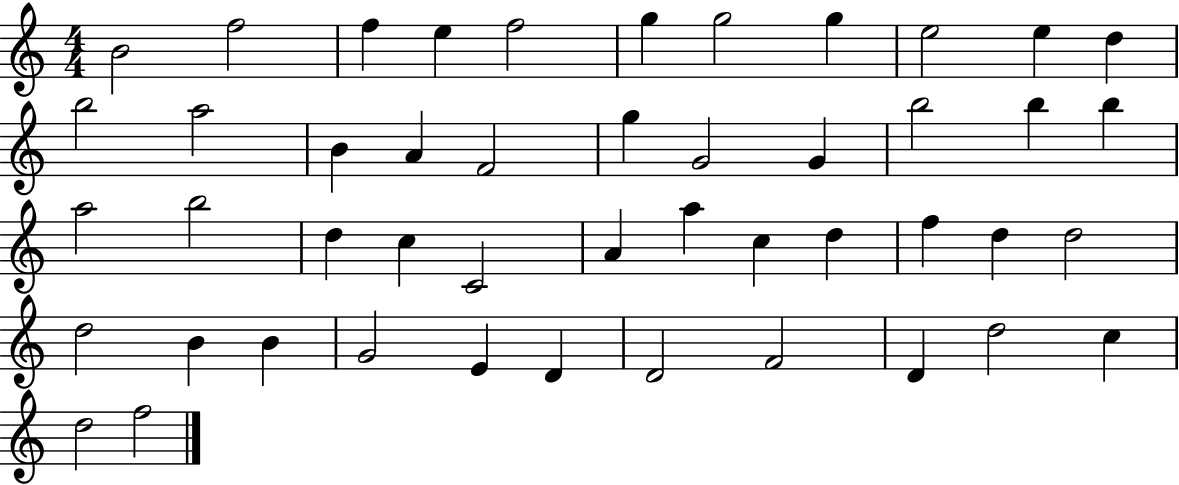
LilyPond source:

{
  \clef treble
  \numericTimeSignature
  \time 4/4
  \key c \major
  b'2 f''2 | f''4 e''4 f''2 | g''4 g''2 g''4 | e''2 e''4 d''4 | \break b''2 a''2 | b'4 a'4 f'2 | g''4 g'2 g'4 | b''2 b''4 b''4 | \break a''2 b''2 | d''4 c''4 c'2 | a'4 a''4 c''4 d''4 | f''4 d''4 d''2 | \break d''2 b'4 b'4 | g'2 e'4 d'4 | d'2 f'2 | d'4 d''2 c''4 | \break d''2 f''2 | \bar "|."
}